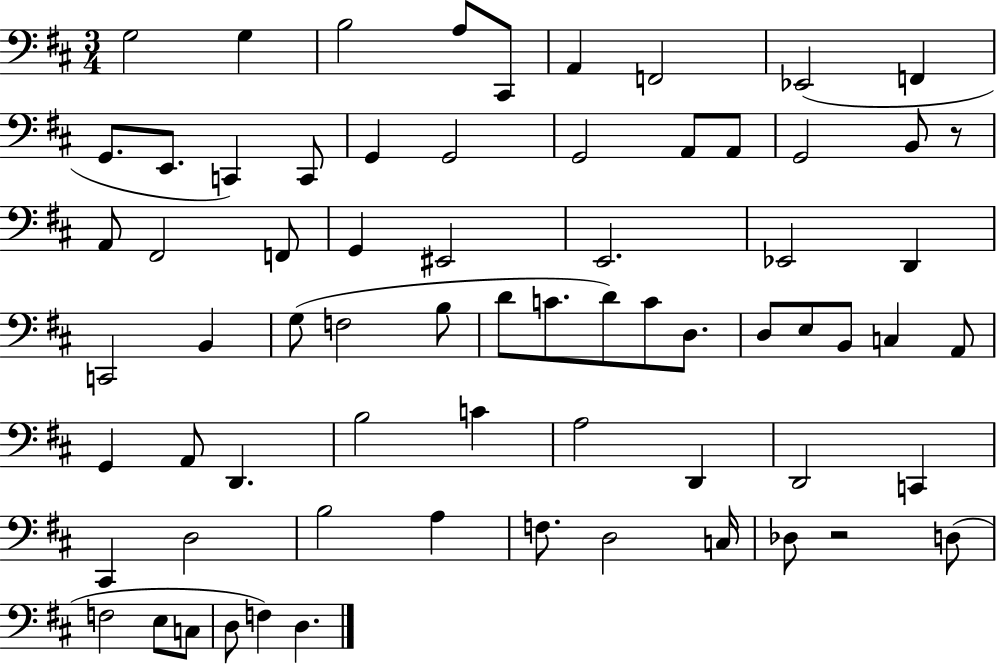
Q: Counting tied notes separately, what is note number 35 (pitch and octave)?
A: C4